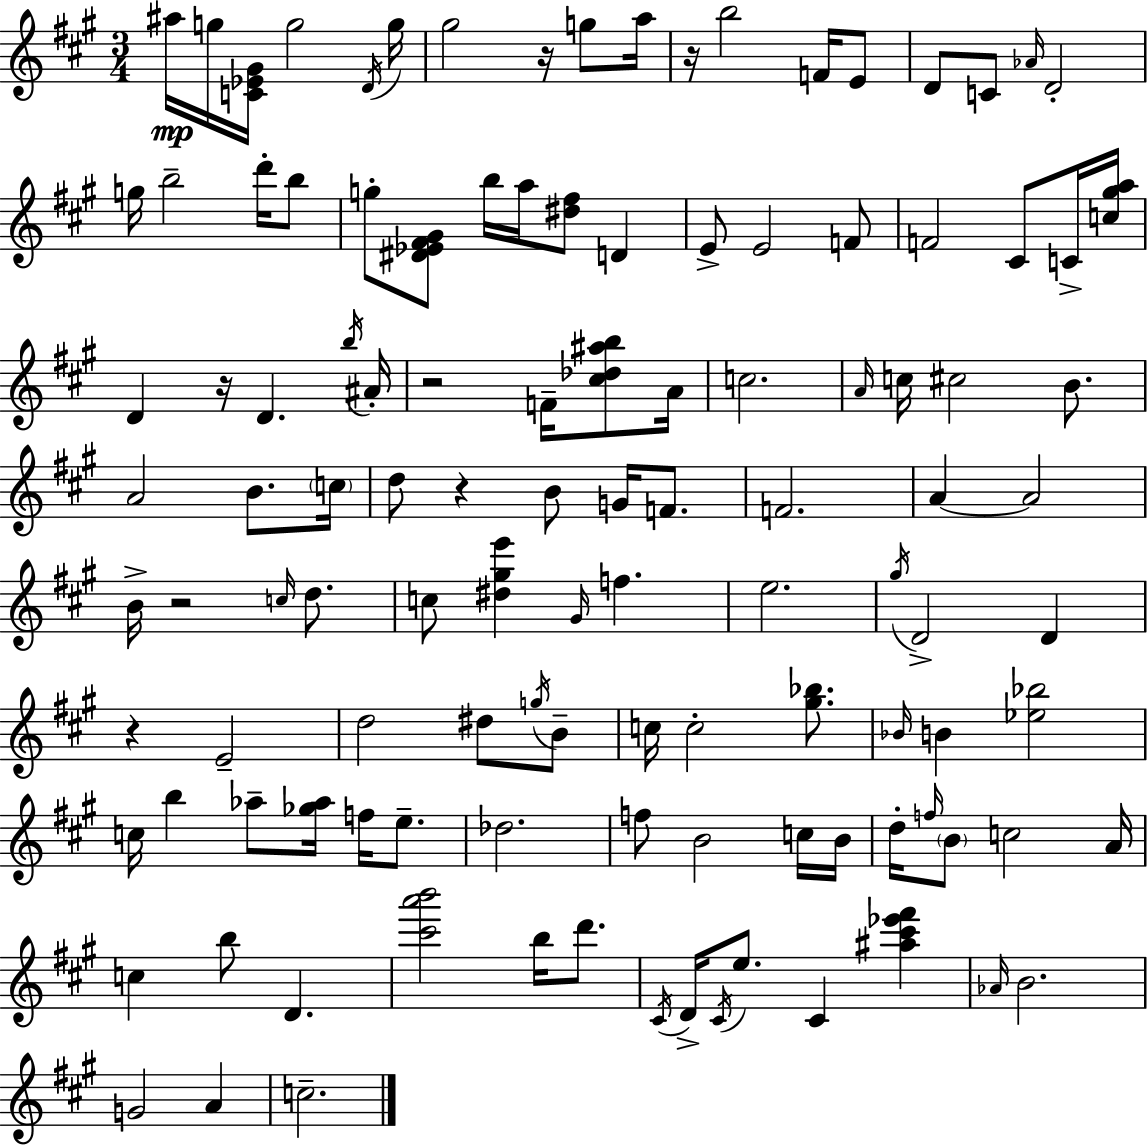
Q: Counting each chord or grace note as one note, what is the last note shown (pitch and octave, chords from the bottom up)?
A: C5